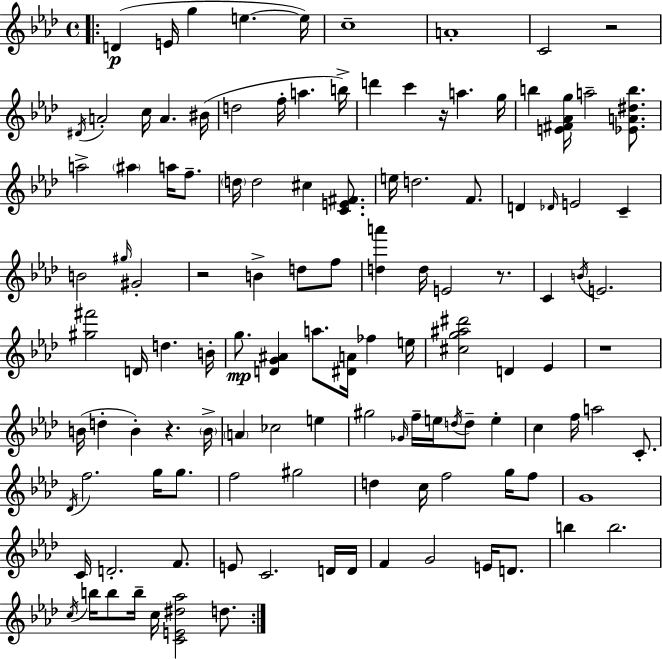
{
  \clef treble
  \time 4/4
  \defaultTimeSignature
  \key f \minor
  \repeat volta 2 { \bar ".|:" d'4(\p e'16 g''4 e''4.~ e''16) | c''1-- | a'1-. | c'2 r2 | \break \acciaccatura { dis'16 } a'2-. c''16 a'4. bis'16( | d''2 f''16-. a''4. b''16->) | d'''4 c'''4 r16 a''4. g''16 | b''4 <e' fis' aes' g''>16 a''2-- <ees' a' dis'' b''>8. | \break a''2-> \parenthesize ais''4 a''16 f''8.-- | \parenthesize d''16 d''2 cis''4 <c' e' fis'>8. | e''16 d''2. f'8. | d'4 \grace { des'16 } e'2 c'4-- | \break b'2 \grace { gis''16 } gis'2-. | r2 b'4-> d''8 f''8 | <d'' a'''>4 d''16 e'2 r8. | c'4 \acciaccatura { b'16 } e'2. | \break <gis'' fis'''>2 d'16 d''4. b'16-. | g''8.\mp <d' g' ais'>4 a''8. <dis' a'>16 fes''4 e''16 | <cis'' g'' ais'' dis'''>2 d'4 ees'4 | r1 | \break b'16( d''4-. b'4-.) r4. \parenthesize b'16-> | \parenthesize a'4 ces''2 e''4 | gis''2 \grace { ges'16 } f''16-- e''16 \acciaccatura { d''16 } d''8-- e''4-. | c''4 f''16 a''2 c'8.-. | \break \acciaccatura { des'16 } f''2. g''16 g''8. | f''2 gis''2 | d''4 c''16 f''2 g''16 f''8 | g'1 | \break c'16 d'2.-. f'8. | e'8 c'2. d'16 d'16 | f'4 g'2 e'16 d'8. | b''4 b''2. | \break \acciaccatura { c''16 } b''16 b''8 b''16-- c''16 <c' e' dis'' aes''>2 d''8. | }
}